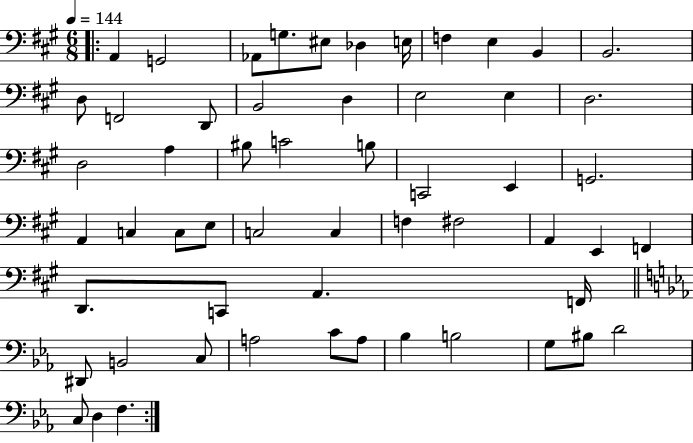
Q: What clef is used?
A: bass